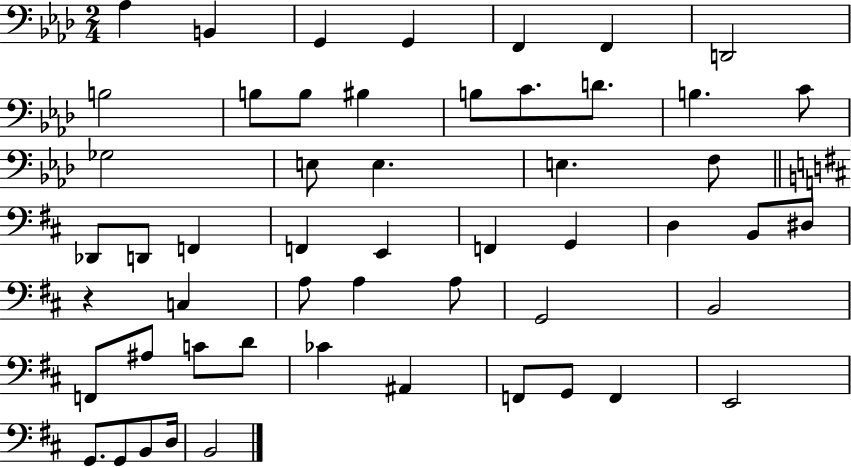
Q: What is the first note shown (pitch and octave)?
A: Ab3